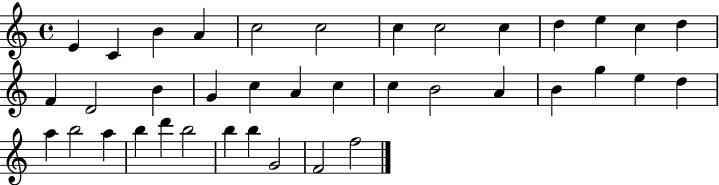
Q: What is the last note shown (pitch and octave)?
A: F5